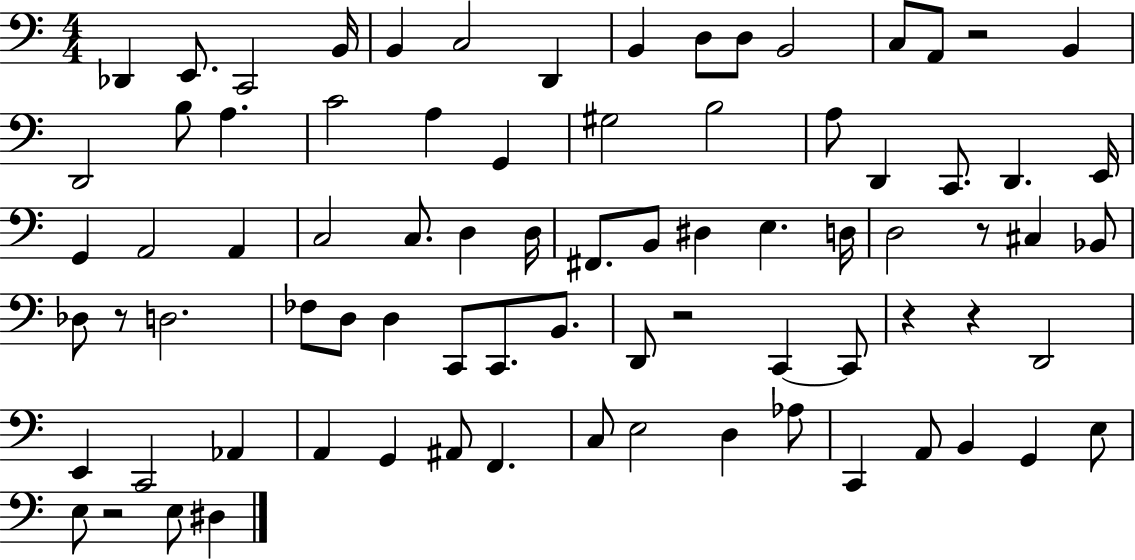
{
  \clef bass
  \numericTimeSignature
  \time 4/4
  \key c \major
  des,4 e,8. c,2 b,16 | b,4 c2 d,4 | b,4 d8 d8 b,2 | c8 a,8 r2 b,4 | \break d,2 b8 a4. | c'2 a4 g,4 | gis2 b2 | a8 d,4 c,8. d,4. e,16 | \break g,4 a,2 a,4 | c2 c8. d4 d16 | fis,8. b,8 dis4 e4. d16 | d2 r8 cis4 bes,8 | \break des8 r8 d2. | fes8 d8 d4 c,8 c,8. b,8. | d,8 r2 c,4~ c,8 | r4 r4 d,2 | \break e,4 c,2 aes,4 | a,4 g,4 ais,8 f,4. | c8 e2 d4 aes8 | c,4 a,8 b,4 g,4 e8 | \break e8 r2 e8 dis4 | \bar "|."
}